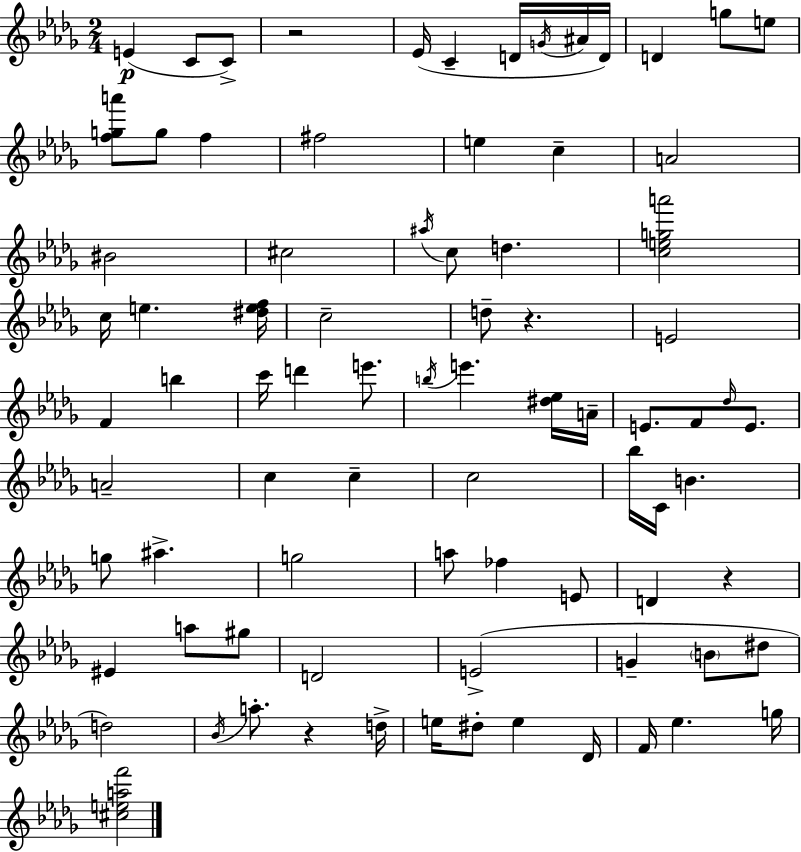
X:1
T:
M:2/4
L:1/8
K:Bbm
(!p!=E2 C !accent!C) | z4 | (E/2 !tenuto!C2 =D/2 {/=G/2} ^A/2 =D/2) | =D2 =g =e |
[f=g=a'] =g f2 | ^f4 | =e2 !tenuto!c2 | =A4 |
^B4 | ^c4 | {/^a/2} c =d3 | [c=e=g=a']4 |
c/2 =e3 [^d=ef]/2 | !tenuto!c4 | !tenuto!=d z3 | =E4 |
F2 =b2 | c'/2 =d'2 =e'3/2 | {/=b/2} =e'3 [^d_e]/2 !tenuto!=A/2 | =E3/2 F {d/2} =E3/2 |
!tenuto!=A4 | c2 !tenuto!c2 | c4 | b/2 C/2 =B3 |
=g !accent!^a3 | =g4 | =a _f2 =E | =D2 z2 |
^E2 =a ^g | =D4 | (!accent!=E4 | !tenuto!=G2 =B ^d |
=d4) | {/B/2} .=a3/2 z2 !accent!=d/2 | =e/2 .^d =e2 _D/2 | F/2 e3 =g/2 |
[^c=e=af']4 |]